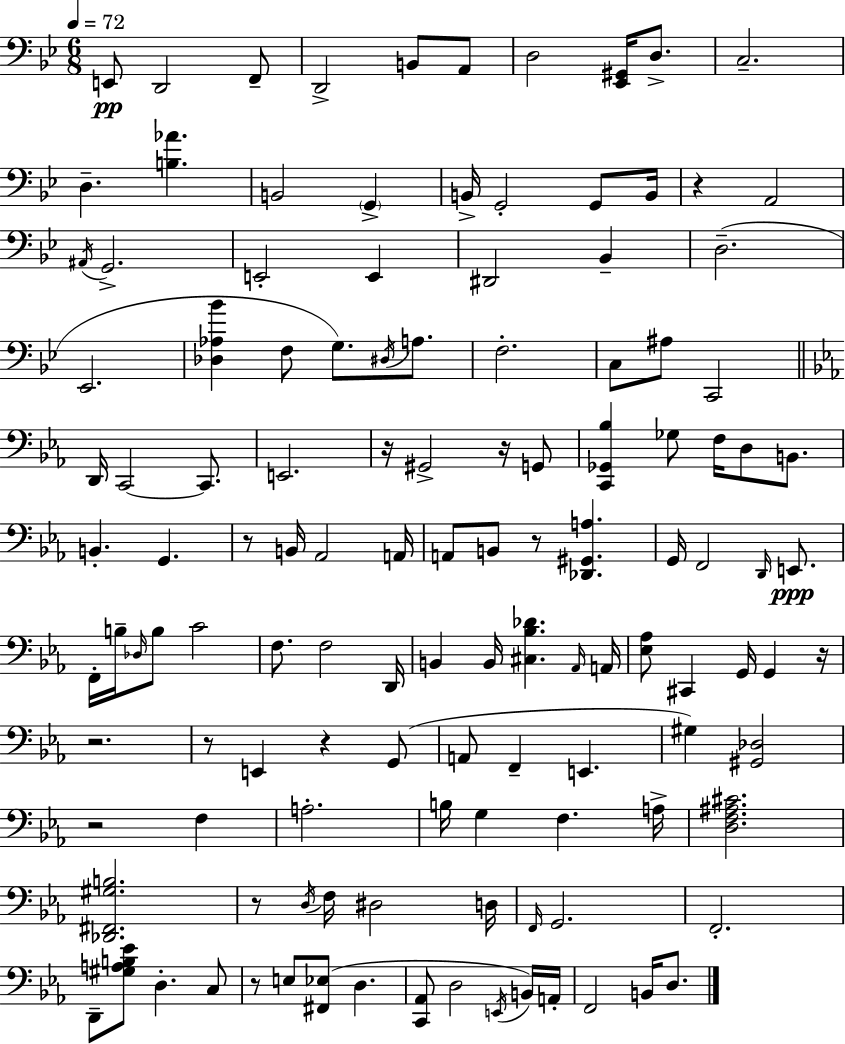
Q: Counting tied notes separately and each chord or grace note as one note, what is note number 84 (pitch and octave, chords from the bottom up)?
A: F3